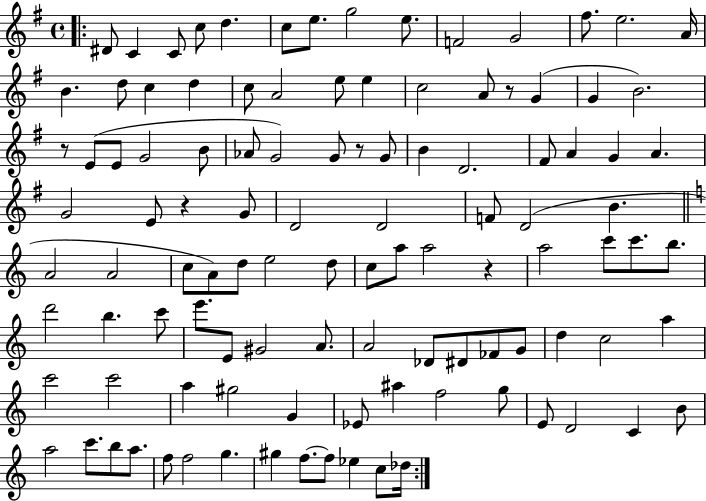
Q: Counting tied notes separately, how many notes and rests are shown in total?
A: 109